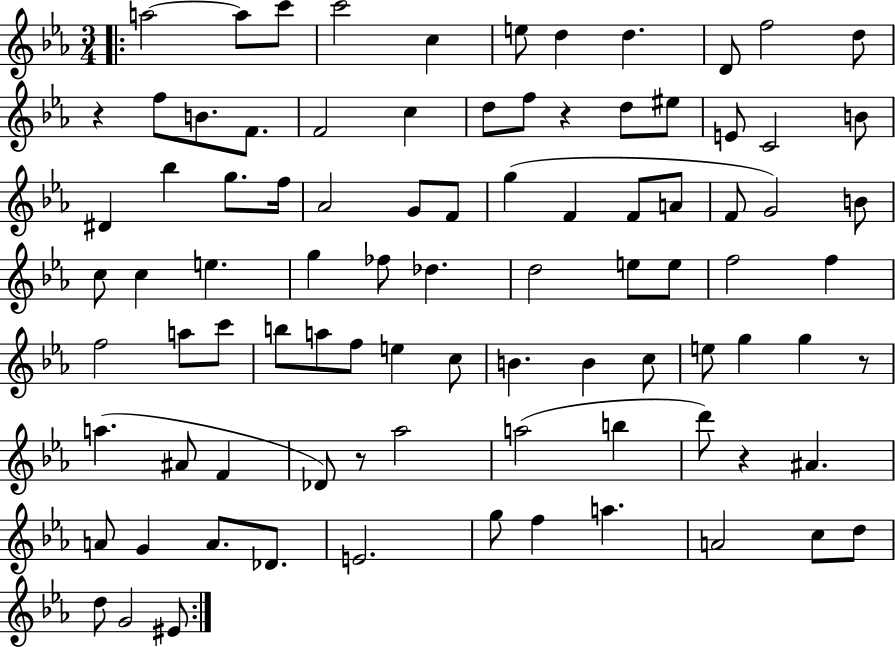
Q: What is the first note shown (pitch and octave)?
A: A5